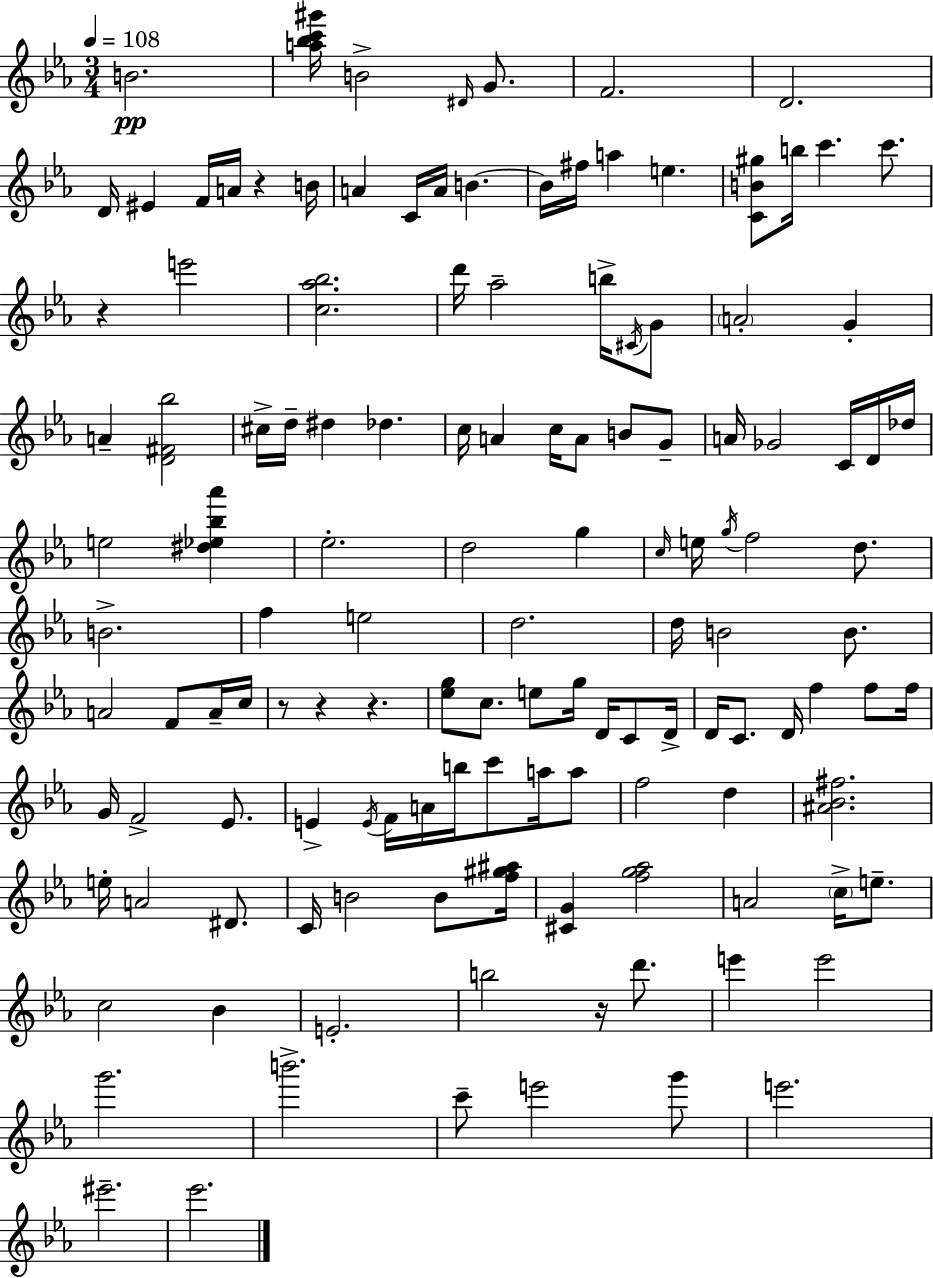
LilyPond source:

{
  \clef treble
  \numericTimeSignature
  \time 3/4
  \key ees \major
  \tempo 4 = 108
  b'2.\pp | <a'' bes'' c''' gis'''>16 b'2-> \grace { dis'16 } g'8. | f'2. | d'2. | \break d'16 eis'4 f'16 a'16 r4 b'16 | a'4 c'16 a'16 b'4.~ | b'16 fis''16 a''4 e''4. | <c' b' gis''>8 b''16 c'''4. c'''8. | \break r4 e'''2 | <c'' aes'' bes''>2. | d'''16 aes''2-- b''16-> \acciaccatura { cis'16 } g'8 | \parenthesize a'2-. g'4-. | \break a'4-- <d' fis' bes''>2 | cis''16-> d''16-- dis''4 des''4. | c''16 a'4 c''16 a'8 b'8 g'8-- | a'16 ges'2 c'16 d'16 des''16 | \break e''2 <dis'' ees'' bes'' aes'''>4 | ees''2.-. | d''2 g''4 | \grace { c''16 } e''16 \acciaccatura { g''16 } f''2 d''8. | \break b'2.-> | f''4 e''2 | d''2. | d''16 b'2 b'8. | \break a'2 f'8 a'16-- c''16 | r8 r4 r4. | <ees'' g''>8 c''8. e''8 g''16 d'16 c'8 d'16-> | d'16 c'8. d'16 f''4 f''8 f''16 | \break g'16 f'2-> ees'8. | e'4-> \acciaccatura { e'16 } f'16 a'16 b''16 c'''8 a''16 a''8 | f''2 d''4 | <ais' bes' fis''>2. | \break e''16-. a'2 dis'8. | c'16 b'2 b'8 <f'' gis'' ais''>16 | <cis' g'>4 <f'' g'' aes''>2 | a'2 \parenthesize c''16-> e''8.-- | \break c''2 bes'4 | e'2.-. | b''2 r16 d'''8. | e'''4 e'''2 | \break g'''2. | b'''2.-> | c'''8-- e'''2 g'''8 | e'''2. | \break eis'''2.-- | ees'''2. | \bar "|."
}